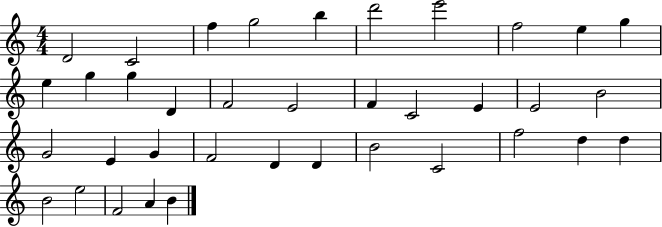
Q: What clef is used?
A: treble